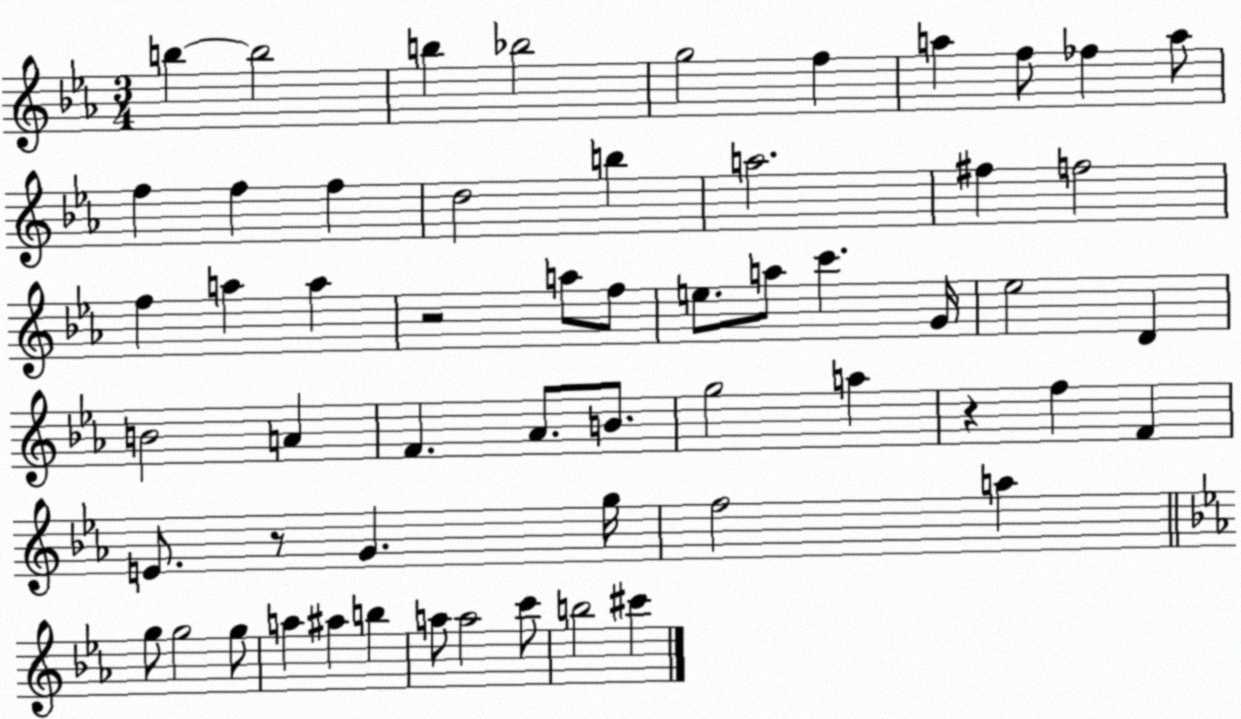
X:1
T:
M:3/4
L:1/8
K:Eb
=b2- =b4 | =b2 _b4 | g4 f2 | =a2 f _f2 =a |
f2 f2 f2 | d4 =b2 | =a6 | ^f2 =f4 |
f2 =a2 =a2 | z4 =a f | =e3/2 =a c'3 G/2 | e4 D2 |
=B4 =A2 | F3 A3/2 =B3/2 | g4 =a2 | z2 f2 F2 |
=E3/2 z G3 g/2 | f4 =a2 ||
K:Cm
g g4 g | =a2 ^a2 =b2 | =a =a4 c' | =b4 ^c'2 |]